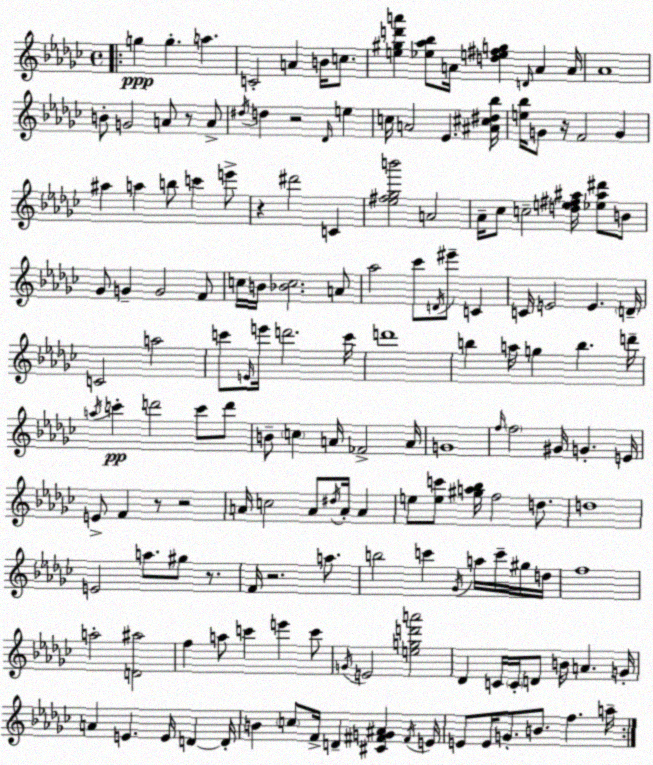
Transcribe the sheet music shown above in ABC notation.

X:1
T:
M:C
L:1/8
K:Ebm
|: !ppp!=g2 .=g3 =a3 | .=C4 =A2 =B/2 =c3/2 | [=e^g=d'=a']2 [_e_ab] =A/2 [=d=e^f=g]2 {=D/2} =A2 =A/2 | A8 |
.=B =G4 =A z !accent!=A | {/^d/2} =d2 z4 {_D/2} =e2 | =c/2 =A4 E3 [^A^c^db]/2 | [=eb]/2 =G z/2 F4 =G2 |
^a2 =a2 =b =c'2 !accent!=e' | z2 ^d'4 =C2 | [e^fg=b']4 =A4 | !tenuto!A/2 c !tenuto!=c4 [=d=e^f^a]/2 [_e^a^d'] =B |
G !tenuto!=G2 =G4 F | =c/2 =B/2 [_B=c]6 =A | a4 c' {/=D/2} !tenuto!^e' =C2 | =C/2 =E4 =E3 !tenuto!=D/2 |
=C4 =a4 | =c' {=E/2} =e'/2 =d'6 =c'/2 | =d'8 | =b2 =a/2 =g2 =b3 !tenuto!=d'/2 |
{/=a/2} !pp!.=c'2 =d'4 =c' =d' | !tenuto!=B =c2 =A/2 !accent!_F4 =A/2 | =G8 | {f/2} f4 ^G/2 .=G3 =E/2 |
!accent!=E F2 z z4 | =A/2 =c4 =A {/^d/2} .=A/2 =A2 | =e [=e=c'] [^g=ab]/2 f4 =d3/2 | =d8 |
=E4 =a3/2 ^g z3/2 | F/2 z6 =a3/2 | =b4 =c'2 {/G/2} =a/2 !tenuto!=c'/2 ^g/2 =d/2 | f8 |
.=a4 [=D^a]4 | f2 =a =c'2 =e'2 =c' | {/=G/2} =E4 [=e=g=d'=a']4 | D2 =C/2 .=C/2 =D =B/2 =A3 .=G/2 |
=A2 =E3 =E/2 =D2- .=D/2 | =B2 =c !accent!F/2 !tenuto!=D2 [^C^F=G^A]2 {/^F/2} =E/2 | =E =E/2 .=G3/2 =B3/2 f3 !tenuto!=a/2 :|